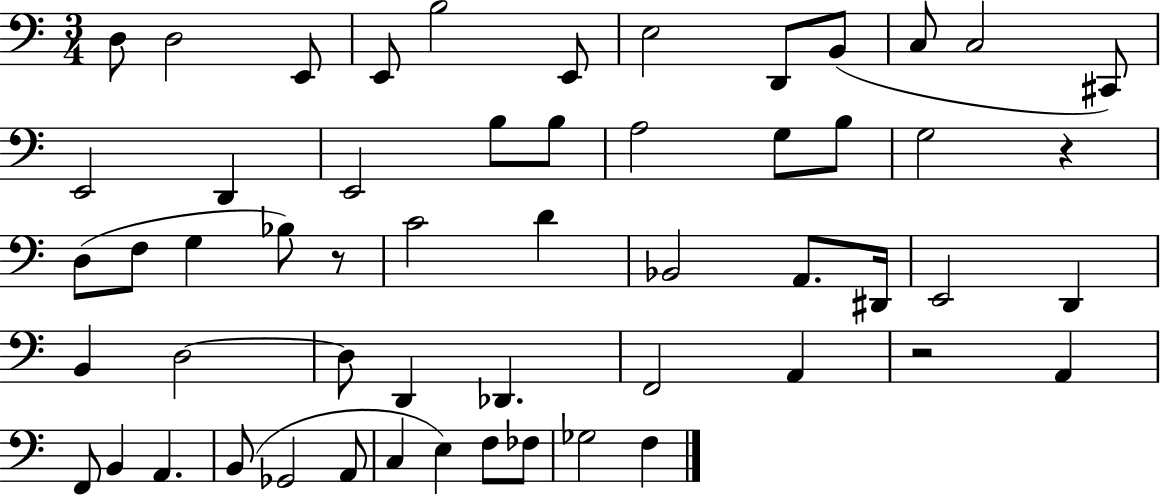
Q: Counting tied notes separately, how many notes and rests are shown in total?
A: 55